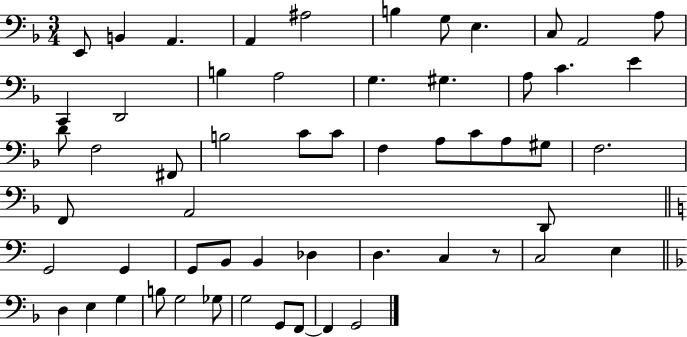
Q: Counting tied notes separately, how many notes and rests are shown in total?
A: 57